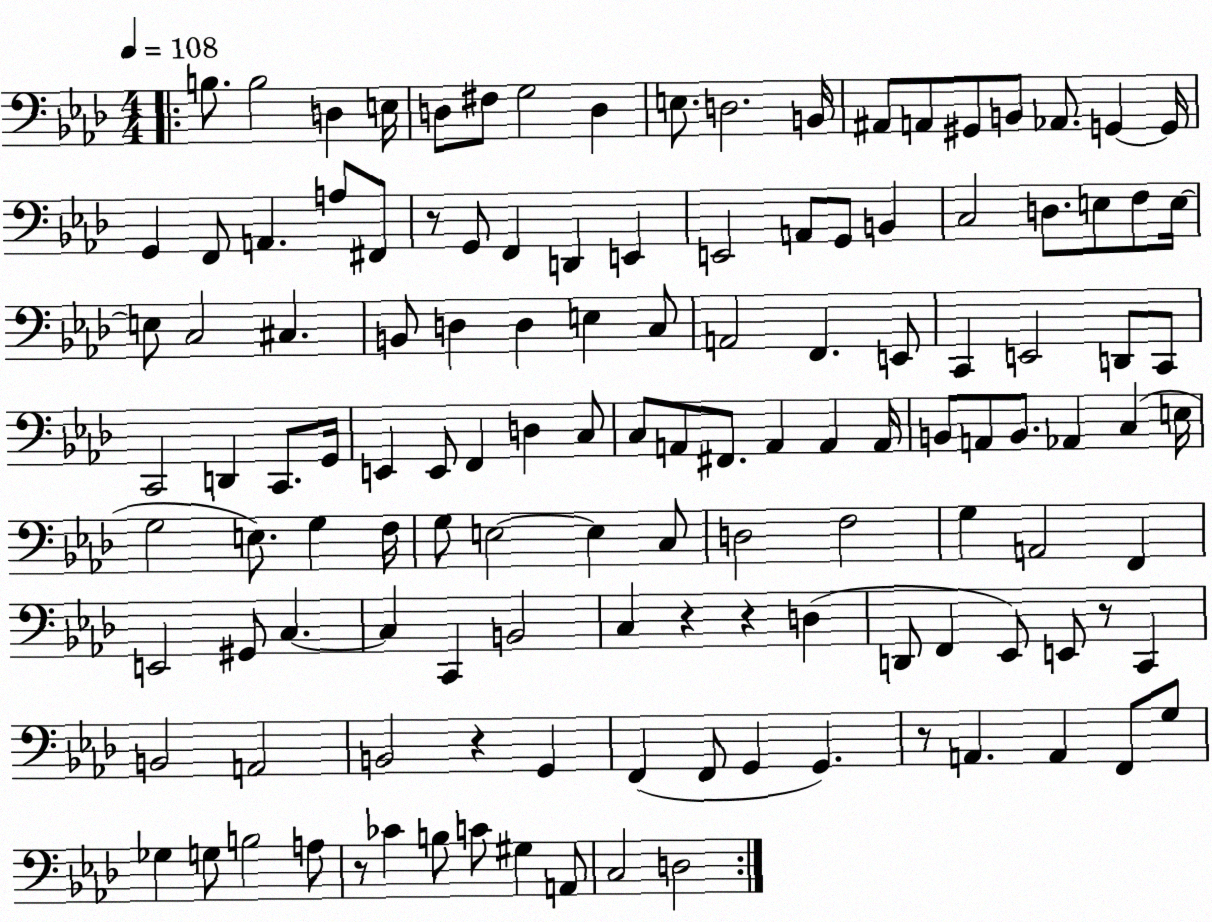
X:1
T:
M:4/4
L:1/8
Q:1/4=108
K:Ab clef=bass
|: =B,3/2 =B,4 =D,2 =E,/2 | =D, ^F, G,4 =D,2 | =E,3/2 =D,6 =B,,/2 | ^A,, =A,, ^G,, =B,, _A,,3/2 =G,,2- =G,,/2 |
G,,2 F,, =A,,3 =A, ^F,, | z G,, F,,2 =D,,2 =E,,2 | =E,,4 =A,, G,, =B,,2 | C,4 =D,3/2 =E, F, =E,/2- |
=E, C,4 ^C,3 | =B,, =D,2 =D,2 =E,2 C, | =A,,4 F,,3 =E,, | C,,2 =E,,4 =D,, C,, |
C,,4 =D,,2 C,,3/2 G,,/2 | =E,,2 =E,, F,,2 =D,2 C, | C, =A,, ^F,,3/2 =A,,2 =A,,2 =A,,/2 | =B,, =A,, =B,,3/2 _A,,2 (C,2 =E,/2 |
G,4 =E,3/2) G,2 F,/2 | G, =E,4- =E,2 C, | =D,4 F,4 | G,2 =A,,4 F,,2 |
=E,,4 ^G,, C,3- | C,2 C,,2 =B,,4 | C,2 z2 z2 (=D,2 | =D,, F,,2 E,,) =E,, z C,,2 |
=B,,4 =A,,4 | =B,,4 z2 G,,2 | (F,,2 F,, G,,2 G,,3) | z =A,,3 =A,,2 F,, G, |
_G,2 =G, =B,4 =A, | z _C2 =B, =C ^G,2 =A,, | C,4 =D,4 :|